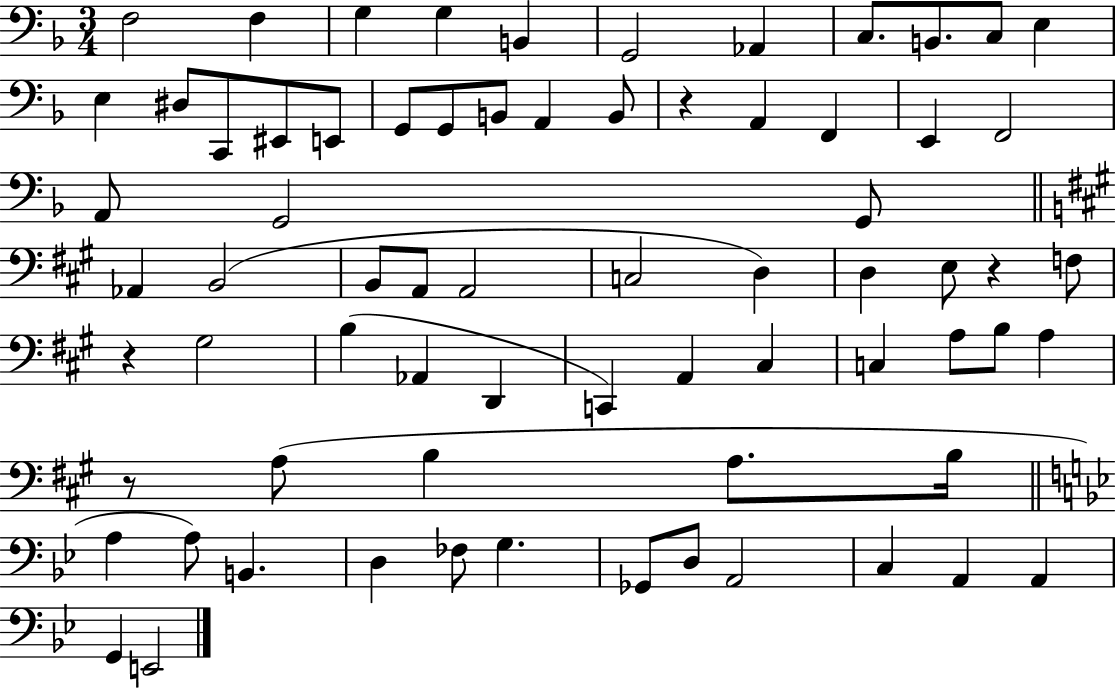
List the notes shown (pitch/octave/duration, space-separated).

F3/h F3/q G3/q G3/q B2/q G2/h Ab2/q C3/e. B2/e. C3/e E3/q E3/q D#3/e C2/e E#2/e E2/e G2/e G2/e B2/e A2/q B2/e R/q A2/q F2/q E2/q F2/h A2/e G2/h G2/e Ab2/q B2/h B2/e A2/e A2/h C3/h D3/q D3/q E3/e R/q F3/e R/q G#3/h B3/q Ab2/q D2/q C2/q A2/q C#3/q C3/q A3/e B3/e A3/q R/e A3/e B3/q A3/e. B3/s A3/q A3/e B2/q. D3/q Fb3/e G3/q. Gb2/e D3/e A2/h C3/q A2/q A2/q G2/q E2/h